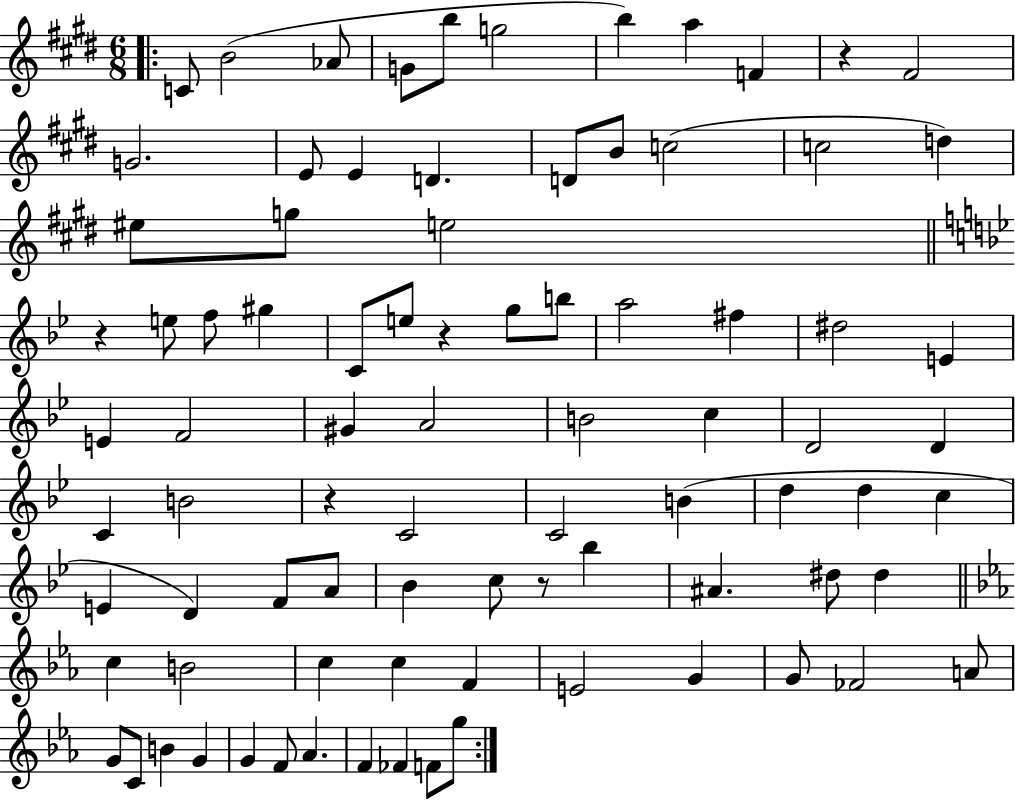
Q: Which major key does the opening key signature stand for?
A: E major